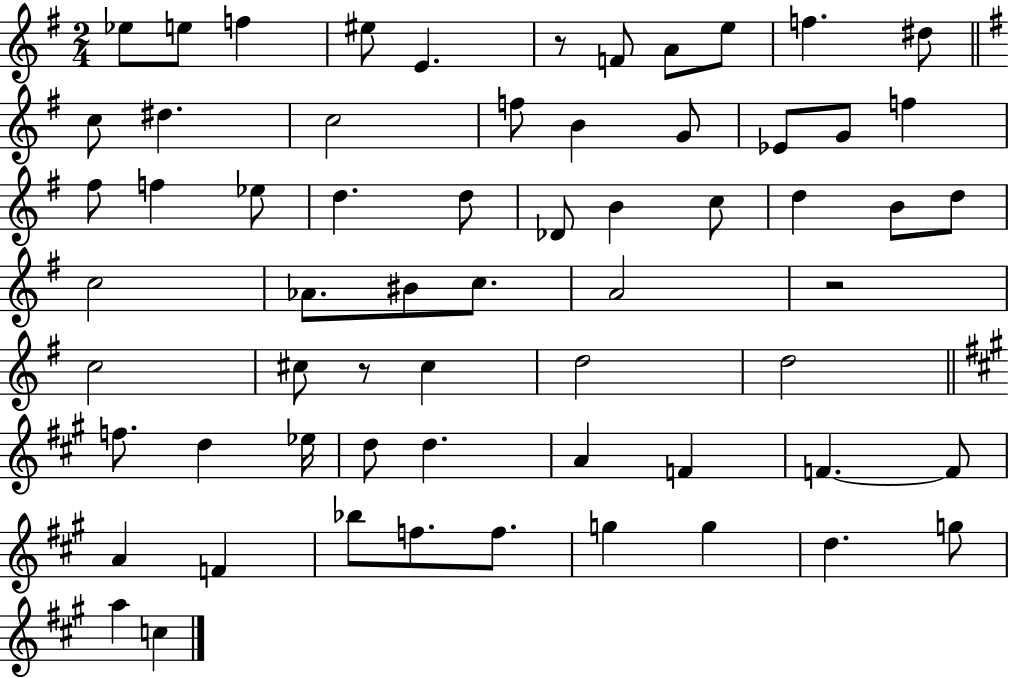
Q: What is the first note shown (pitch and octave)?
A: Eb5